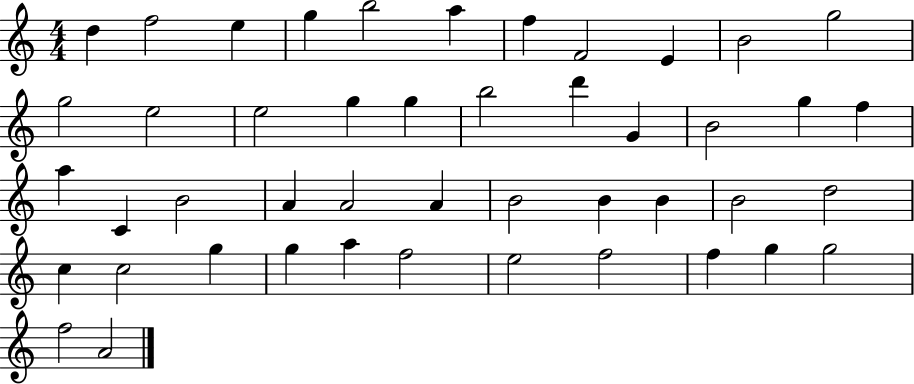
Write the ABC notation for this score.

X:1
T:
M:4/4
L:1/8
K:C
d2 f4 e2 | g2 b4 a2 | f2 F4 E2 | B4 g4 |
g4 e4 | e4 g2 g2 | b4 d'2 G2 | B4 g2 f2 |
a2 C2 B4 | A2 A4 A2 | B4 B2 B2 | B4 d4 |
c2 c4 g2 | g2 a2 f4 | e4 f4 | f2 g2 g4 |
f4 A4 |]